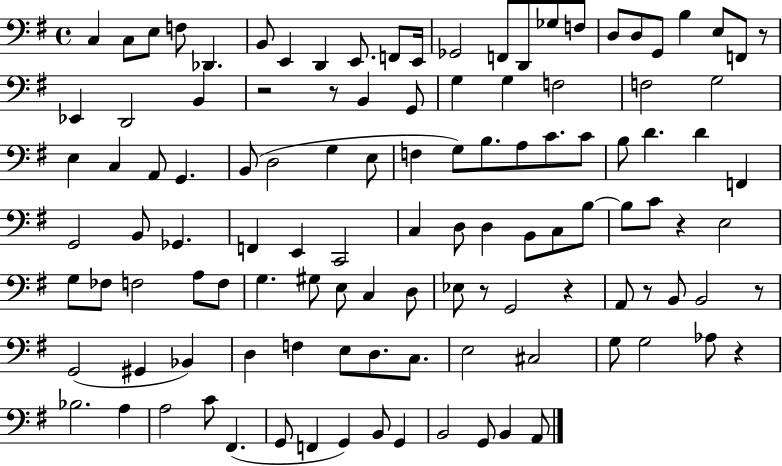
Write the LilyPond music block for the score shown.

{
  \clef bass
  \time 4/4
  \defaultTimeSignature
  \key g \major
  c4 c8 e8 f8 des,4. | b,8 e,4 d,4 e,8. f,8 e,16 | ges,2 f,8 d,8 ges8 f8 | d8 d8 g,8 b4 e8 f,8 r8 | \break ees,4 d,2 b,4 | r2 r8 b,4 g,8 | g4 g4 f2 | f2 g2 | \break e4 c4 a,8 g,4. | b,8( d2 g4 e8 | f4 g8) b8. a8 c'8. c'8 | b8 d'4. d'4 f,4 | \break g,2 b,8 ges,4. | f,4 e,4 c,2 | c4 d8 d4 b,8 c8 b8~ | b8 c'8 r4 e2 | \break g8 fes8 f2 a8 f8 | g4. gis8 e8 c4 d8 | ees8 r8 g,2 r4 | a,8 r8 b,8 b,2 r8 | \break g,2( gis,4 bes,4) | d4 f4 e8 d8. c8. | e2 cis2 | g8 g2 aes8 r4 | \break bes2. a4 | a2 c'8 fis,4.( | g,8 f,4 g,4) b,8 g,4 | b,2 g,8 b,4 a,8 | \break \bar "|."
}